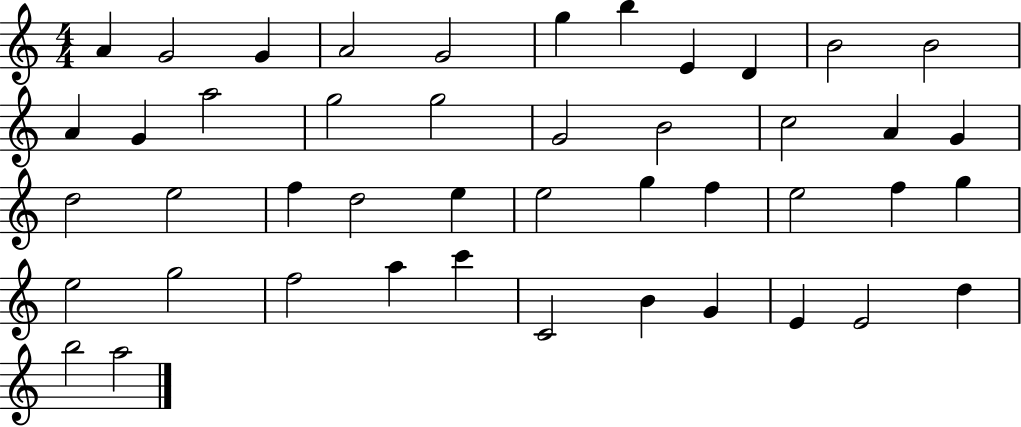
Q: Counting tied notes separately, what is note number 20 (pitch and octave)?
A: A4